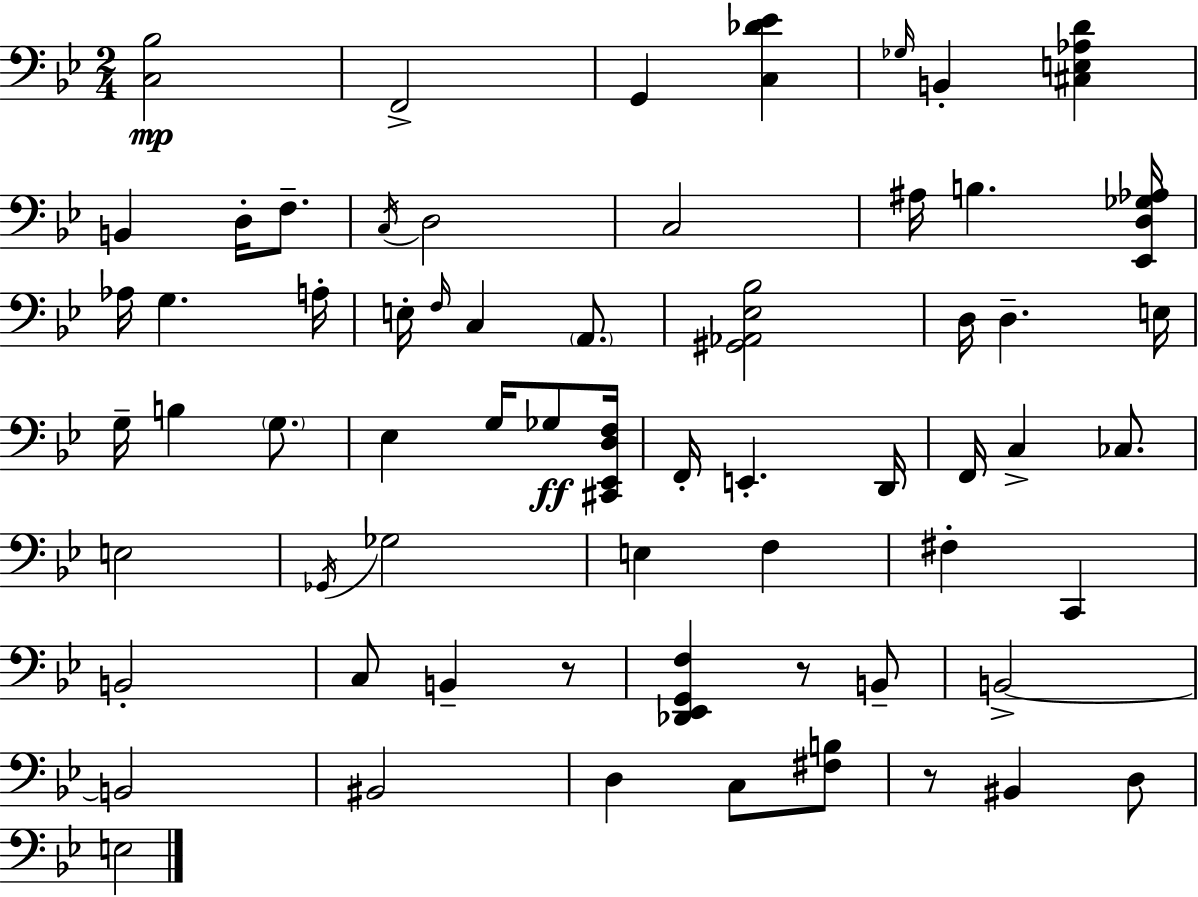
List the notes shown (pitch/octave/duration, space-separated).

[C3,Bb3]/h F2/h G2/q [C3,Db4,Eb4]/q {Gb3/s} B2/q [C#3,E3,Ab3,D4]/q B2/q D3/s F3/e. {C3/s} D3/h C3/h A#3/s B3/q. [Eb2,D3,Gb3,Ab3]/s Ab3/s G3/q. A3/s E3/s {F3/s} C3/q A2/e. [G#2,Ab2,Eb3,Bb3]/h D3/s D3/q. E3/s G3/s B3/q G3/e. Eb3/q G3/s Gb3/e [C#2,Eb2,D3,F3]/s F2/s E2/q. D2/s F2/s C3/q Cb3/e. E3/h {Gb2/s} Gb3/h E3/q F3/q F#3/q C2/q B2/h C3/e B2/q R/e [Db2,Eb2,G2,F3]/q R/e B2/e B2/h B2/h B#2/h D3/q C3/e [F#3,B3]/e R/e B#2/q D3/e E3/h